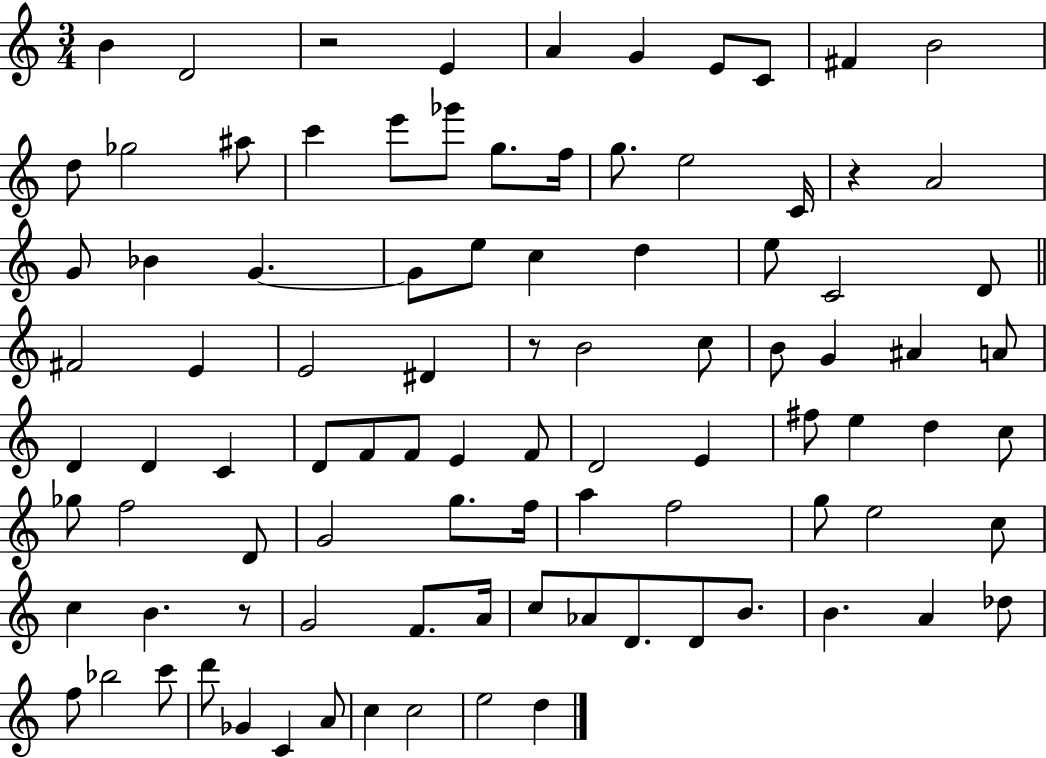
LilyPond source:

{
  \clef treble
  \numericTimeSignature
  \time 3/4
  \key c \major
  b'4 d'2 | r2 e'4 | a'4 g'4 e'8 c'8 | fis'4 b'2 | \break d''8 ges''2 ais''8 | c'''4 e'''8 ges'''8 g''8. f''16 | g''8. e''2 c'16 | r4 a'2 | \break g'8 bes'4 g'4.~ | g'8 e''8 c''4 d''4 | e''8 c'2 d'8 | \bar "||" \break \key a \minor fis'2 e'4 | e'2 dis'4 | r8 b'2 c''8 | b'8 g'4 ais'4 a'8 | \break d'4 d'4 c'4 | d'8 f'8 f'8 e'4 f'8 | d'2 e'4 | fis''8 e''4 d''4 c''8 | \break ges''8 f''2 d'8 | g'2 g''8. f''16 | a''4 f''2 | g''8 e''2 c''8 | \break c''4 b'4. r8 | g'2 f'8. a'16 | c''8 aes'8 d'8. d'8 b'8. | b'4. a'4 des''8 | \break f''8 bes''2 c'''8 | d'''8 ges'4 c'4 a'8 | c''4 c''2 | e''2 d''4 | \break \bar "|."
}